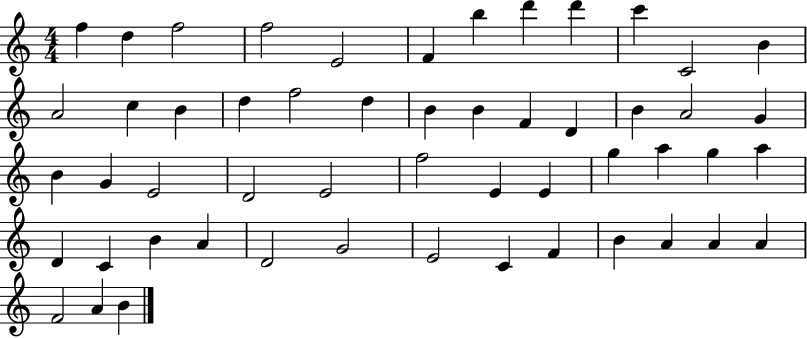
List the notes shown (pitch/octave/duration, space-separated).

F5/q D5/q F5/h F5/h E4/h F4/q B5/q D6/q D6/q C6/q C4/h B4/q A4/h C5/q B4/q D5/q F5/h D5/q B4/q B4/q F4/q D4/q B4/q A4/h G4/q B4/q G4/q E4/h D4/h E4/h F5/h E4/q E4/q G5/q A5/q G5/q A5/q D4/q C4/q B4/q A4/q D4/h G4/h E4/h C4/q F4/q B4/q A4/q A4/q A4/q F4/h A4/q B4/q